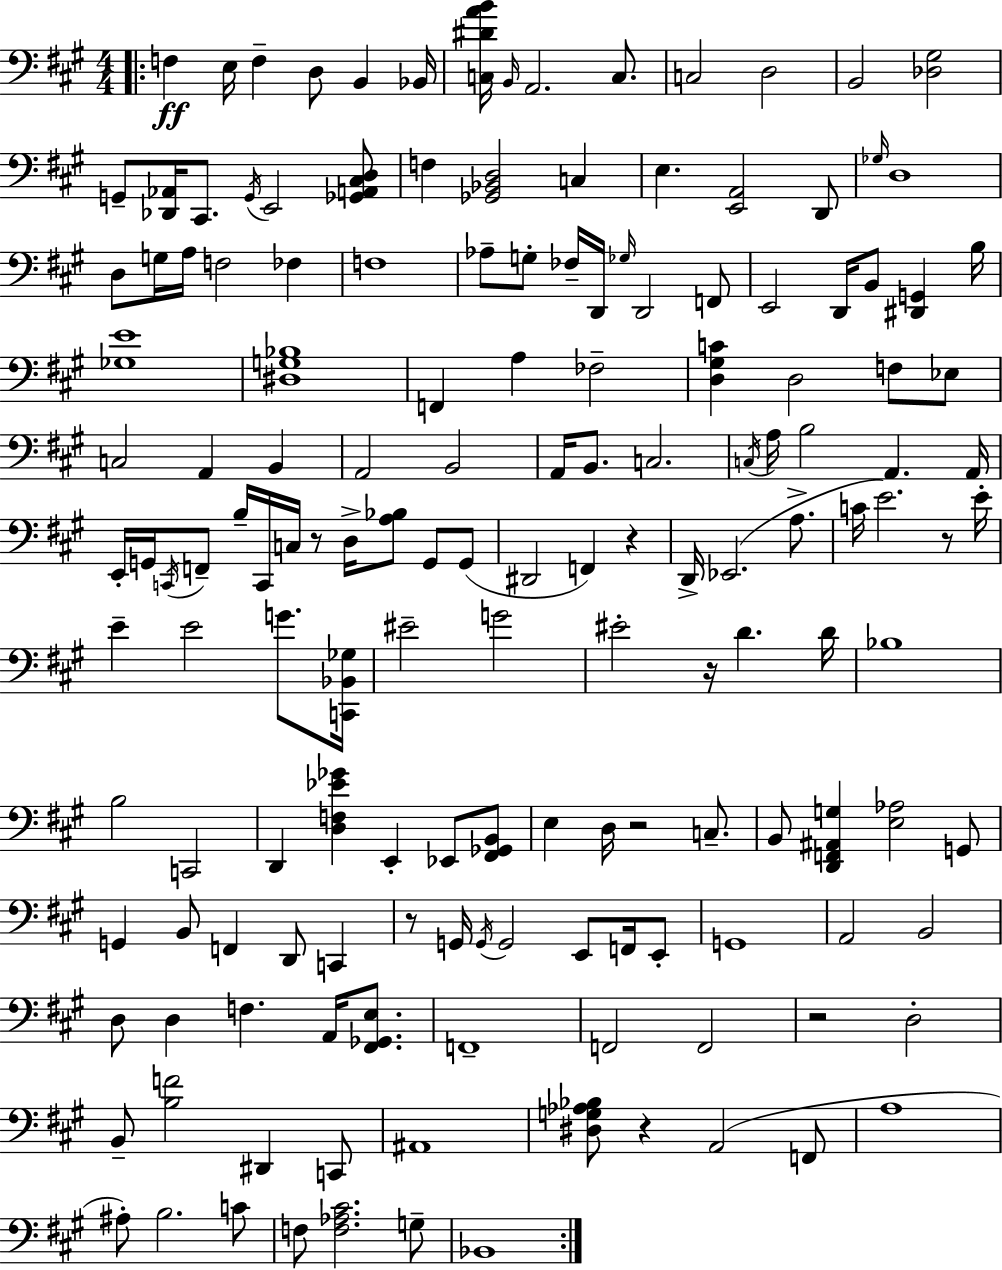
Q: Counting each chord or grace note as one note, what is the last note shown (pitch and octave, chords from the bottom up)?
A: Bb2